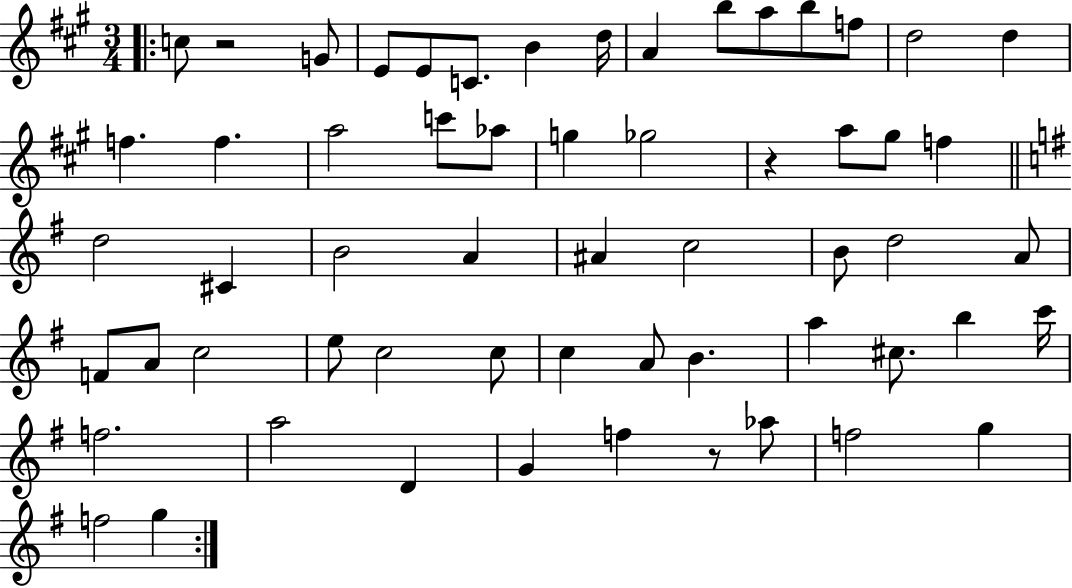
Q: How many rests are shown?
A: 3